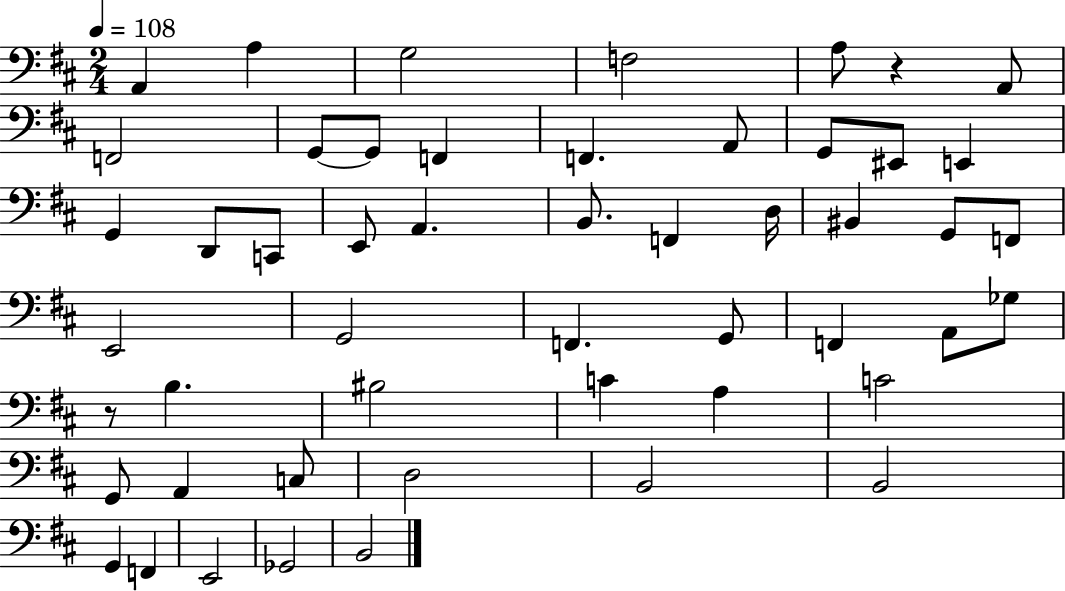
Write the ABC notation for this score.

X:1
T:
M:2/4
L:1/8
Q:1/4=108
K:D clef=bass
A,,2 A,2 | G,4 | =F,4 | A, z2 A,, |
=F,,4 | G,,- G,, =F,,2 | =F,,3 A,, | G,, ^E,, =E,,2 |
G,,2 D,, =C,, | E,, A,,3 | B,,3/2 =F,,2 D,/2 | ^B,,2 G,, =F,, |
E,,4 | G,,4 | =F,,3 G,, | =F,,2 A,, _G, |
z B,3 | ^B,4 | =C2 A,2 | =C4 |
G,, A,,2 =C, | D,4 | B,,4 | B,,4 |
G,,2 =F,,2 | E,,4 | _G,,4 | B,,4 |]